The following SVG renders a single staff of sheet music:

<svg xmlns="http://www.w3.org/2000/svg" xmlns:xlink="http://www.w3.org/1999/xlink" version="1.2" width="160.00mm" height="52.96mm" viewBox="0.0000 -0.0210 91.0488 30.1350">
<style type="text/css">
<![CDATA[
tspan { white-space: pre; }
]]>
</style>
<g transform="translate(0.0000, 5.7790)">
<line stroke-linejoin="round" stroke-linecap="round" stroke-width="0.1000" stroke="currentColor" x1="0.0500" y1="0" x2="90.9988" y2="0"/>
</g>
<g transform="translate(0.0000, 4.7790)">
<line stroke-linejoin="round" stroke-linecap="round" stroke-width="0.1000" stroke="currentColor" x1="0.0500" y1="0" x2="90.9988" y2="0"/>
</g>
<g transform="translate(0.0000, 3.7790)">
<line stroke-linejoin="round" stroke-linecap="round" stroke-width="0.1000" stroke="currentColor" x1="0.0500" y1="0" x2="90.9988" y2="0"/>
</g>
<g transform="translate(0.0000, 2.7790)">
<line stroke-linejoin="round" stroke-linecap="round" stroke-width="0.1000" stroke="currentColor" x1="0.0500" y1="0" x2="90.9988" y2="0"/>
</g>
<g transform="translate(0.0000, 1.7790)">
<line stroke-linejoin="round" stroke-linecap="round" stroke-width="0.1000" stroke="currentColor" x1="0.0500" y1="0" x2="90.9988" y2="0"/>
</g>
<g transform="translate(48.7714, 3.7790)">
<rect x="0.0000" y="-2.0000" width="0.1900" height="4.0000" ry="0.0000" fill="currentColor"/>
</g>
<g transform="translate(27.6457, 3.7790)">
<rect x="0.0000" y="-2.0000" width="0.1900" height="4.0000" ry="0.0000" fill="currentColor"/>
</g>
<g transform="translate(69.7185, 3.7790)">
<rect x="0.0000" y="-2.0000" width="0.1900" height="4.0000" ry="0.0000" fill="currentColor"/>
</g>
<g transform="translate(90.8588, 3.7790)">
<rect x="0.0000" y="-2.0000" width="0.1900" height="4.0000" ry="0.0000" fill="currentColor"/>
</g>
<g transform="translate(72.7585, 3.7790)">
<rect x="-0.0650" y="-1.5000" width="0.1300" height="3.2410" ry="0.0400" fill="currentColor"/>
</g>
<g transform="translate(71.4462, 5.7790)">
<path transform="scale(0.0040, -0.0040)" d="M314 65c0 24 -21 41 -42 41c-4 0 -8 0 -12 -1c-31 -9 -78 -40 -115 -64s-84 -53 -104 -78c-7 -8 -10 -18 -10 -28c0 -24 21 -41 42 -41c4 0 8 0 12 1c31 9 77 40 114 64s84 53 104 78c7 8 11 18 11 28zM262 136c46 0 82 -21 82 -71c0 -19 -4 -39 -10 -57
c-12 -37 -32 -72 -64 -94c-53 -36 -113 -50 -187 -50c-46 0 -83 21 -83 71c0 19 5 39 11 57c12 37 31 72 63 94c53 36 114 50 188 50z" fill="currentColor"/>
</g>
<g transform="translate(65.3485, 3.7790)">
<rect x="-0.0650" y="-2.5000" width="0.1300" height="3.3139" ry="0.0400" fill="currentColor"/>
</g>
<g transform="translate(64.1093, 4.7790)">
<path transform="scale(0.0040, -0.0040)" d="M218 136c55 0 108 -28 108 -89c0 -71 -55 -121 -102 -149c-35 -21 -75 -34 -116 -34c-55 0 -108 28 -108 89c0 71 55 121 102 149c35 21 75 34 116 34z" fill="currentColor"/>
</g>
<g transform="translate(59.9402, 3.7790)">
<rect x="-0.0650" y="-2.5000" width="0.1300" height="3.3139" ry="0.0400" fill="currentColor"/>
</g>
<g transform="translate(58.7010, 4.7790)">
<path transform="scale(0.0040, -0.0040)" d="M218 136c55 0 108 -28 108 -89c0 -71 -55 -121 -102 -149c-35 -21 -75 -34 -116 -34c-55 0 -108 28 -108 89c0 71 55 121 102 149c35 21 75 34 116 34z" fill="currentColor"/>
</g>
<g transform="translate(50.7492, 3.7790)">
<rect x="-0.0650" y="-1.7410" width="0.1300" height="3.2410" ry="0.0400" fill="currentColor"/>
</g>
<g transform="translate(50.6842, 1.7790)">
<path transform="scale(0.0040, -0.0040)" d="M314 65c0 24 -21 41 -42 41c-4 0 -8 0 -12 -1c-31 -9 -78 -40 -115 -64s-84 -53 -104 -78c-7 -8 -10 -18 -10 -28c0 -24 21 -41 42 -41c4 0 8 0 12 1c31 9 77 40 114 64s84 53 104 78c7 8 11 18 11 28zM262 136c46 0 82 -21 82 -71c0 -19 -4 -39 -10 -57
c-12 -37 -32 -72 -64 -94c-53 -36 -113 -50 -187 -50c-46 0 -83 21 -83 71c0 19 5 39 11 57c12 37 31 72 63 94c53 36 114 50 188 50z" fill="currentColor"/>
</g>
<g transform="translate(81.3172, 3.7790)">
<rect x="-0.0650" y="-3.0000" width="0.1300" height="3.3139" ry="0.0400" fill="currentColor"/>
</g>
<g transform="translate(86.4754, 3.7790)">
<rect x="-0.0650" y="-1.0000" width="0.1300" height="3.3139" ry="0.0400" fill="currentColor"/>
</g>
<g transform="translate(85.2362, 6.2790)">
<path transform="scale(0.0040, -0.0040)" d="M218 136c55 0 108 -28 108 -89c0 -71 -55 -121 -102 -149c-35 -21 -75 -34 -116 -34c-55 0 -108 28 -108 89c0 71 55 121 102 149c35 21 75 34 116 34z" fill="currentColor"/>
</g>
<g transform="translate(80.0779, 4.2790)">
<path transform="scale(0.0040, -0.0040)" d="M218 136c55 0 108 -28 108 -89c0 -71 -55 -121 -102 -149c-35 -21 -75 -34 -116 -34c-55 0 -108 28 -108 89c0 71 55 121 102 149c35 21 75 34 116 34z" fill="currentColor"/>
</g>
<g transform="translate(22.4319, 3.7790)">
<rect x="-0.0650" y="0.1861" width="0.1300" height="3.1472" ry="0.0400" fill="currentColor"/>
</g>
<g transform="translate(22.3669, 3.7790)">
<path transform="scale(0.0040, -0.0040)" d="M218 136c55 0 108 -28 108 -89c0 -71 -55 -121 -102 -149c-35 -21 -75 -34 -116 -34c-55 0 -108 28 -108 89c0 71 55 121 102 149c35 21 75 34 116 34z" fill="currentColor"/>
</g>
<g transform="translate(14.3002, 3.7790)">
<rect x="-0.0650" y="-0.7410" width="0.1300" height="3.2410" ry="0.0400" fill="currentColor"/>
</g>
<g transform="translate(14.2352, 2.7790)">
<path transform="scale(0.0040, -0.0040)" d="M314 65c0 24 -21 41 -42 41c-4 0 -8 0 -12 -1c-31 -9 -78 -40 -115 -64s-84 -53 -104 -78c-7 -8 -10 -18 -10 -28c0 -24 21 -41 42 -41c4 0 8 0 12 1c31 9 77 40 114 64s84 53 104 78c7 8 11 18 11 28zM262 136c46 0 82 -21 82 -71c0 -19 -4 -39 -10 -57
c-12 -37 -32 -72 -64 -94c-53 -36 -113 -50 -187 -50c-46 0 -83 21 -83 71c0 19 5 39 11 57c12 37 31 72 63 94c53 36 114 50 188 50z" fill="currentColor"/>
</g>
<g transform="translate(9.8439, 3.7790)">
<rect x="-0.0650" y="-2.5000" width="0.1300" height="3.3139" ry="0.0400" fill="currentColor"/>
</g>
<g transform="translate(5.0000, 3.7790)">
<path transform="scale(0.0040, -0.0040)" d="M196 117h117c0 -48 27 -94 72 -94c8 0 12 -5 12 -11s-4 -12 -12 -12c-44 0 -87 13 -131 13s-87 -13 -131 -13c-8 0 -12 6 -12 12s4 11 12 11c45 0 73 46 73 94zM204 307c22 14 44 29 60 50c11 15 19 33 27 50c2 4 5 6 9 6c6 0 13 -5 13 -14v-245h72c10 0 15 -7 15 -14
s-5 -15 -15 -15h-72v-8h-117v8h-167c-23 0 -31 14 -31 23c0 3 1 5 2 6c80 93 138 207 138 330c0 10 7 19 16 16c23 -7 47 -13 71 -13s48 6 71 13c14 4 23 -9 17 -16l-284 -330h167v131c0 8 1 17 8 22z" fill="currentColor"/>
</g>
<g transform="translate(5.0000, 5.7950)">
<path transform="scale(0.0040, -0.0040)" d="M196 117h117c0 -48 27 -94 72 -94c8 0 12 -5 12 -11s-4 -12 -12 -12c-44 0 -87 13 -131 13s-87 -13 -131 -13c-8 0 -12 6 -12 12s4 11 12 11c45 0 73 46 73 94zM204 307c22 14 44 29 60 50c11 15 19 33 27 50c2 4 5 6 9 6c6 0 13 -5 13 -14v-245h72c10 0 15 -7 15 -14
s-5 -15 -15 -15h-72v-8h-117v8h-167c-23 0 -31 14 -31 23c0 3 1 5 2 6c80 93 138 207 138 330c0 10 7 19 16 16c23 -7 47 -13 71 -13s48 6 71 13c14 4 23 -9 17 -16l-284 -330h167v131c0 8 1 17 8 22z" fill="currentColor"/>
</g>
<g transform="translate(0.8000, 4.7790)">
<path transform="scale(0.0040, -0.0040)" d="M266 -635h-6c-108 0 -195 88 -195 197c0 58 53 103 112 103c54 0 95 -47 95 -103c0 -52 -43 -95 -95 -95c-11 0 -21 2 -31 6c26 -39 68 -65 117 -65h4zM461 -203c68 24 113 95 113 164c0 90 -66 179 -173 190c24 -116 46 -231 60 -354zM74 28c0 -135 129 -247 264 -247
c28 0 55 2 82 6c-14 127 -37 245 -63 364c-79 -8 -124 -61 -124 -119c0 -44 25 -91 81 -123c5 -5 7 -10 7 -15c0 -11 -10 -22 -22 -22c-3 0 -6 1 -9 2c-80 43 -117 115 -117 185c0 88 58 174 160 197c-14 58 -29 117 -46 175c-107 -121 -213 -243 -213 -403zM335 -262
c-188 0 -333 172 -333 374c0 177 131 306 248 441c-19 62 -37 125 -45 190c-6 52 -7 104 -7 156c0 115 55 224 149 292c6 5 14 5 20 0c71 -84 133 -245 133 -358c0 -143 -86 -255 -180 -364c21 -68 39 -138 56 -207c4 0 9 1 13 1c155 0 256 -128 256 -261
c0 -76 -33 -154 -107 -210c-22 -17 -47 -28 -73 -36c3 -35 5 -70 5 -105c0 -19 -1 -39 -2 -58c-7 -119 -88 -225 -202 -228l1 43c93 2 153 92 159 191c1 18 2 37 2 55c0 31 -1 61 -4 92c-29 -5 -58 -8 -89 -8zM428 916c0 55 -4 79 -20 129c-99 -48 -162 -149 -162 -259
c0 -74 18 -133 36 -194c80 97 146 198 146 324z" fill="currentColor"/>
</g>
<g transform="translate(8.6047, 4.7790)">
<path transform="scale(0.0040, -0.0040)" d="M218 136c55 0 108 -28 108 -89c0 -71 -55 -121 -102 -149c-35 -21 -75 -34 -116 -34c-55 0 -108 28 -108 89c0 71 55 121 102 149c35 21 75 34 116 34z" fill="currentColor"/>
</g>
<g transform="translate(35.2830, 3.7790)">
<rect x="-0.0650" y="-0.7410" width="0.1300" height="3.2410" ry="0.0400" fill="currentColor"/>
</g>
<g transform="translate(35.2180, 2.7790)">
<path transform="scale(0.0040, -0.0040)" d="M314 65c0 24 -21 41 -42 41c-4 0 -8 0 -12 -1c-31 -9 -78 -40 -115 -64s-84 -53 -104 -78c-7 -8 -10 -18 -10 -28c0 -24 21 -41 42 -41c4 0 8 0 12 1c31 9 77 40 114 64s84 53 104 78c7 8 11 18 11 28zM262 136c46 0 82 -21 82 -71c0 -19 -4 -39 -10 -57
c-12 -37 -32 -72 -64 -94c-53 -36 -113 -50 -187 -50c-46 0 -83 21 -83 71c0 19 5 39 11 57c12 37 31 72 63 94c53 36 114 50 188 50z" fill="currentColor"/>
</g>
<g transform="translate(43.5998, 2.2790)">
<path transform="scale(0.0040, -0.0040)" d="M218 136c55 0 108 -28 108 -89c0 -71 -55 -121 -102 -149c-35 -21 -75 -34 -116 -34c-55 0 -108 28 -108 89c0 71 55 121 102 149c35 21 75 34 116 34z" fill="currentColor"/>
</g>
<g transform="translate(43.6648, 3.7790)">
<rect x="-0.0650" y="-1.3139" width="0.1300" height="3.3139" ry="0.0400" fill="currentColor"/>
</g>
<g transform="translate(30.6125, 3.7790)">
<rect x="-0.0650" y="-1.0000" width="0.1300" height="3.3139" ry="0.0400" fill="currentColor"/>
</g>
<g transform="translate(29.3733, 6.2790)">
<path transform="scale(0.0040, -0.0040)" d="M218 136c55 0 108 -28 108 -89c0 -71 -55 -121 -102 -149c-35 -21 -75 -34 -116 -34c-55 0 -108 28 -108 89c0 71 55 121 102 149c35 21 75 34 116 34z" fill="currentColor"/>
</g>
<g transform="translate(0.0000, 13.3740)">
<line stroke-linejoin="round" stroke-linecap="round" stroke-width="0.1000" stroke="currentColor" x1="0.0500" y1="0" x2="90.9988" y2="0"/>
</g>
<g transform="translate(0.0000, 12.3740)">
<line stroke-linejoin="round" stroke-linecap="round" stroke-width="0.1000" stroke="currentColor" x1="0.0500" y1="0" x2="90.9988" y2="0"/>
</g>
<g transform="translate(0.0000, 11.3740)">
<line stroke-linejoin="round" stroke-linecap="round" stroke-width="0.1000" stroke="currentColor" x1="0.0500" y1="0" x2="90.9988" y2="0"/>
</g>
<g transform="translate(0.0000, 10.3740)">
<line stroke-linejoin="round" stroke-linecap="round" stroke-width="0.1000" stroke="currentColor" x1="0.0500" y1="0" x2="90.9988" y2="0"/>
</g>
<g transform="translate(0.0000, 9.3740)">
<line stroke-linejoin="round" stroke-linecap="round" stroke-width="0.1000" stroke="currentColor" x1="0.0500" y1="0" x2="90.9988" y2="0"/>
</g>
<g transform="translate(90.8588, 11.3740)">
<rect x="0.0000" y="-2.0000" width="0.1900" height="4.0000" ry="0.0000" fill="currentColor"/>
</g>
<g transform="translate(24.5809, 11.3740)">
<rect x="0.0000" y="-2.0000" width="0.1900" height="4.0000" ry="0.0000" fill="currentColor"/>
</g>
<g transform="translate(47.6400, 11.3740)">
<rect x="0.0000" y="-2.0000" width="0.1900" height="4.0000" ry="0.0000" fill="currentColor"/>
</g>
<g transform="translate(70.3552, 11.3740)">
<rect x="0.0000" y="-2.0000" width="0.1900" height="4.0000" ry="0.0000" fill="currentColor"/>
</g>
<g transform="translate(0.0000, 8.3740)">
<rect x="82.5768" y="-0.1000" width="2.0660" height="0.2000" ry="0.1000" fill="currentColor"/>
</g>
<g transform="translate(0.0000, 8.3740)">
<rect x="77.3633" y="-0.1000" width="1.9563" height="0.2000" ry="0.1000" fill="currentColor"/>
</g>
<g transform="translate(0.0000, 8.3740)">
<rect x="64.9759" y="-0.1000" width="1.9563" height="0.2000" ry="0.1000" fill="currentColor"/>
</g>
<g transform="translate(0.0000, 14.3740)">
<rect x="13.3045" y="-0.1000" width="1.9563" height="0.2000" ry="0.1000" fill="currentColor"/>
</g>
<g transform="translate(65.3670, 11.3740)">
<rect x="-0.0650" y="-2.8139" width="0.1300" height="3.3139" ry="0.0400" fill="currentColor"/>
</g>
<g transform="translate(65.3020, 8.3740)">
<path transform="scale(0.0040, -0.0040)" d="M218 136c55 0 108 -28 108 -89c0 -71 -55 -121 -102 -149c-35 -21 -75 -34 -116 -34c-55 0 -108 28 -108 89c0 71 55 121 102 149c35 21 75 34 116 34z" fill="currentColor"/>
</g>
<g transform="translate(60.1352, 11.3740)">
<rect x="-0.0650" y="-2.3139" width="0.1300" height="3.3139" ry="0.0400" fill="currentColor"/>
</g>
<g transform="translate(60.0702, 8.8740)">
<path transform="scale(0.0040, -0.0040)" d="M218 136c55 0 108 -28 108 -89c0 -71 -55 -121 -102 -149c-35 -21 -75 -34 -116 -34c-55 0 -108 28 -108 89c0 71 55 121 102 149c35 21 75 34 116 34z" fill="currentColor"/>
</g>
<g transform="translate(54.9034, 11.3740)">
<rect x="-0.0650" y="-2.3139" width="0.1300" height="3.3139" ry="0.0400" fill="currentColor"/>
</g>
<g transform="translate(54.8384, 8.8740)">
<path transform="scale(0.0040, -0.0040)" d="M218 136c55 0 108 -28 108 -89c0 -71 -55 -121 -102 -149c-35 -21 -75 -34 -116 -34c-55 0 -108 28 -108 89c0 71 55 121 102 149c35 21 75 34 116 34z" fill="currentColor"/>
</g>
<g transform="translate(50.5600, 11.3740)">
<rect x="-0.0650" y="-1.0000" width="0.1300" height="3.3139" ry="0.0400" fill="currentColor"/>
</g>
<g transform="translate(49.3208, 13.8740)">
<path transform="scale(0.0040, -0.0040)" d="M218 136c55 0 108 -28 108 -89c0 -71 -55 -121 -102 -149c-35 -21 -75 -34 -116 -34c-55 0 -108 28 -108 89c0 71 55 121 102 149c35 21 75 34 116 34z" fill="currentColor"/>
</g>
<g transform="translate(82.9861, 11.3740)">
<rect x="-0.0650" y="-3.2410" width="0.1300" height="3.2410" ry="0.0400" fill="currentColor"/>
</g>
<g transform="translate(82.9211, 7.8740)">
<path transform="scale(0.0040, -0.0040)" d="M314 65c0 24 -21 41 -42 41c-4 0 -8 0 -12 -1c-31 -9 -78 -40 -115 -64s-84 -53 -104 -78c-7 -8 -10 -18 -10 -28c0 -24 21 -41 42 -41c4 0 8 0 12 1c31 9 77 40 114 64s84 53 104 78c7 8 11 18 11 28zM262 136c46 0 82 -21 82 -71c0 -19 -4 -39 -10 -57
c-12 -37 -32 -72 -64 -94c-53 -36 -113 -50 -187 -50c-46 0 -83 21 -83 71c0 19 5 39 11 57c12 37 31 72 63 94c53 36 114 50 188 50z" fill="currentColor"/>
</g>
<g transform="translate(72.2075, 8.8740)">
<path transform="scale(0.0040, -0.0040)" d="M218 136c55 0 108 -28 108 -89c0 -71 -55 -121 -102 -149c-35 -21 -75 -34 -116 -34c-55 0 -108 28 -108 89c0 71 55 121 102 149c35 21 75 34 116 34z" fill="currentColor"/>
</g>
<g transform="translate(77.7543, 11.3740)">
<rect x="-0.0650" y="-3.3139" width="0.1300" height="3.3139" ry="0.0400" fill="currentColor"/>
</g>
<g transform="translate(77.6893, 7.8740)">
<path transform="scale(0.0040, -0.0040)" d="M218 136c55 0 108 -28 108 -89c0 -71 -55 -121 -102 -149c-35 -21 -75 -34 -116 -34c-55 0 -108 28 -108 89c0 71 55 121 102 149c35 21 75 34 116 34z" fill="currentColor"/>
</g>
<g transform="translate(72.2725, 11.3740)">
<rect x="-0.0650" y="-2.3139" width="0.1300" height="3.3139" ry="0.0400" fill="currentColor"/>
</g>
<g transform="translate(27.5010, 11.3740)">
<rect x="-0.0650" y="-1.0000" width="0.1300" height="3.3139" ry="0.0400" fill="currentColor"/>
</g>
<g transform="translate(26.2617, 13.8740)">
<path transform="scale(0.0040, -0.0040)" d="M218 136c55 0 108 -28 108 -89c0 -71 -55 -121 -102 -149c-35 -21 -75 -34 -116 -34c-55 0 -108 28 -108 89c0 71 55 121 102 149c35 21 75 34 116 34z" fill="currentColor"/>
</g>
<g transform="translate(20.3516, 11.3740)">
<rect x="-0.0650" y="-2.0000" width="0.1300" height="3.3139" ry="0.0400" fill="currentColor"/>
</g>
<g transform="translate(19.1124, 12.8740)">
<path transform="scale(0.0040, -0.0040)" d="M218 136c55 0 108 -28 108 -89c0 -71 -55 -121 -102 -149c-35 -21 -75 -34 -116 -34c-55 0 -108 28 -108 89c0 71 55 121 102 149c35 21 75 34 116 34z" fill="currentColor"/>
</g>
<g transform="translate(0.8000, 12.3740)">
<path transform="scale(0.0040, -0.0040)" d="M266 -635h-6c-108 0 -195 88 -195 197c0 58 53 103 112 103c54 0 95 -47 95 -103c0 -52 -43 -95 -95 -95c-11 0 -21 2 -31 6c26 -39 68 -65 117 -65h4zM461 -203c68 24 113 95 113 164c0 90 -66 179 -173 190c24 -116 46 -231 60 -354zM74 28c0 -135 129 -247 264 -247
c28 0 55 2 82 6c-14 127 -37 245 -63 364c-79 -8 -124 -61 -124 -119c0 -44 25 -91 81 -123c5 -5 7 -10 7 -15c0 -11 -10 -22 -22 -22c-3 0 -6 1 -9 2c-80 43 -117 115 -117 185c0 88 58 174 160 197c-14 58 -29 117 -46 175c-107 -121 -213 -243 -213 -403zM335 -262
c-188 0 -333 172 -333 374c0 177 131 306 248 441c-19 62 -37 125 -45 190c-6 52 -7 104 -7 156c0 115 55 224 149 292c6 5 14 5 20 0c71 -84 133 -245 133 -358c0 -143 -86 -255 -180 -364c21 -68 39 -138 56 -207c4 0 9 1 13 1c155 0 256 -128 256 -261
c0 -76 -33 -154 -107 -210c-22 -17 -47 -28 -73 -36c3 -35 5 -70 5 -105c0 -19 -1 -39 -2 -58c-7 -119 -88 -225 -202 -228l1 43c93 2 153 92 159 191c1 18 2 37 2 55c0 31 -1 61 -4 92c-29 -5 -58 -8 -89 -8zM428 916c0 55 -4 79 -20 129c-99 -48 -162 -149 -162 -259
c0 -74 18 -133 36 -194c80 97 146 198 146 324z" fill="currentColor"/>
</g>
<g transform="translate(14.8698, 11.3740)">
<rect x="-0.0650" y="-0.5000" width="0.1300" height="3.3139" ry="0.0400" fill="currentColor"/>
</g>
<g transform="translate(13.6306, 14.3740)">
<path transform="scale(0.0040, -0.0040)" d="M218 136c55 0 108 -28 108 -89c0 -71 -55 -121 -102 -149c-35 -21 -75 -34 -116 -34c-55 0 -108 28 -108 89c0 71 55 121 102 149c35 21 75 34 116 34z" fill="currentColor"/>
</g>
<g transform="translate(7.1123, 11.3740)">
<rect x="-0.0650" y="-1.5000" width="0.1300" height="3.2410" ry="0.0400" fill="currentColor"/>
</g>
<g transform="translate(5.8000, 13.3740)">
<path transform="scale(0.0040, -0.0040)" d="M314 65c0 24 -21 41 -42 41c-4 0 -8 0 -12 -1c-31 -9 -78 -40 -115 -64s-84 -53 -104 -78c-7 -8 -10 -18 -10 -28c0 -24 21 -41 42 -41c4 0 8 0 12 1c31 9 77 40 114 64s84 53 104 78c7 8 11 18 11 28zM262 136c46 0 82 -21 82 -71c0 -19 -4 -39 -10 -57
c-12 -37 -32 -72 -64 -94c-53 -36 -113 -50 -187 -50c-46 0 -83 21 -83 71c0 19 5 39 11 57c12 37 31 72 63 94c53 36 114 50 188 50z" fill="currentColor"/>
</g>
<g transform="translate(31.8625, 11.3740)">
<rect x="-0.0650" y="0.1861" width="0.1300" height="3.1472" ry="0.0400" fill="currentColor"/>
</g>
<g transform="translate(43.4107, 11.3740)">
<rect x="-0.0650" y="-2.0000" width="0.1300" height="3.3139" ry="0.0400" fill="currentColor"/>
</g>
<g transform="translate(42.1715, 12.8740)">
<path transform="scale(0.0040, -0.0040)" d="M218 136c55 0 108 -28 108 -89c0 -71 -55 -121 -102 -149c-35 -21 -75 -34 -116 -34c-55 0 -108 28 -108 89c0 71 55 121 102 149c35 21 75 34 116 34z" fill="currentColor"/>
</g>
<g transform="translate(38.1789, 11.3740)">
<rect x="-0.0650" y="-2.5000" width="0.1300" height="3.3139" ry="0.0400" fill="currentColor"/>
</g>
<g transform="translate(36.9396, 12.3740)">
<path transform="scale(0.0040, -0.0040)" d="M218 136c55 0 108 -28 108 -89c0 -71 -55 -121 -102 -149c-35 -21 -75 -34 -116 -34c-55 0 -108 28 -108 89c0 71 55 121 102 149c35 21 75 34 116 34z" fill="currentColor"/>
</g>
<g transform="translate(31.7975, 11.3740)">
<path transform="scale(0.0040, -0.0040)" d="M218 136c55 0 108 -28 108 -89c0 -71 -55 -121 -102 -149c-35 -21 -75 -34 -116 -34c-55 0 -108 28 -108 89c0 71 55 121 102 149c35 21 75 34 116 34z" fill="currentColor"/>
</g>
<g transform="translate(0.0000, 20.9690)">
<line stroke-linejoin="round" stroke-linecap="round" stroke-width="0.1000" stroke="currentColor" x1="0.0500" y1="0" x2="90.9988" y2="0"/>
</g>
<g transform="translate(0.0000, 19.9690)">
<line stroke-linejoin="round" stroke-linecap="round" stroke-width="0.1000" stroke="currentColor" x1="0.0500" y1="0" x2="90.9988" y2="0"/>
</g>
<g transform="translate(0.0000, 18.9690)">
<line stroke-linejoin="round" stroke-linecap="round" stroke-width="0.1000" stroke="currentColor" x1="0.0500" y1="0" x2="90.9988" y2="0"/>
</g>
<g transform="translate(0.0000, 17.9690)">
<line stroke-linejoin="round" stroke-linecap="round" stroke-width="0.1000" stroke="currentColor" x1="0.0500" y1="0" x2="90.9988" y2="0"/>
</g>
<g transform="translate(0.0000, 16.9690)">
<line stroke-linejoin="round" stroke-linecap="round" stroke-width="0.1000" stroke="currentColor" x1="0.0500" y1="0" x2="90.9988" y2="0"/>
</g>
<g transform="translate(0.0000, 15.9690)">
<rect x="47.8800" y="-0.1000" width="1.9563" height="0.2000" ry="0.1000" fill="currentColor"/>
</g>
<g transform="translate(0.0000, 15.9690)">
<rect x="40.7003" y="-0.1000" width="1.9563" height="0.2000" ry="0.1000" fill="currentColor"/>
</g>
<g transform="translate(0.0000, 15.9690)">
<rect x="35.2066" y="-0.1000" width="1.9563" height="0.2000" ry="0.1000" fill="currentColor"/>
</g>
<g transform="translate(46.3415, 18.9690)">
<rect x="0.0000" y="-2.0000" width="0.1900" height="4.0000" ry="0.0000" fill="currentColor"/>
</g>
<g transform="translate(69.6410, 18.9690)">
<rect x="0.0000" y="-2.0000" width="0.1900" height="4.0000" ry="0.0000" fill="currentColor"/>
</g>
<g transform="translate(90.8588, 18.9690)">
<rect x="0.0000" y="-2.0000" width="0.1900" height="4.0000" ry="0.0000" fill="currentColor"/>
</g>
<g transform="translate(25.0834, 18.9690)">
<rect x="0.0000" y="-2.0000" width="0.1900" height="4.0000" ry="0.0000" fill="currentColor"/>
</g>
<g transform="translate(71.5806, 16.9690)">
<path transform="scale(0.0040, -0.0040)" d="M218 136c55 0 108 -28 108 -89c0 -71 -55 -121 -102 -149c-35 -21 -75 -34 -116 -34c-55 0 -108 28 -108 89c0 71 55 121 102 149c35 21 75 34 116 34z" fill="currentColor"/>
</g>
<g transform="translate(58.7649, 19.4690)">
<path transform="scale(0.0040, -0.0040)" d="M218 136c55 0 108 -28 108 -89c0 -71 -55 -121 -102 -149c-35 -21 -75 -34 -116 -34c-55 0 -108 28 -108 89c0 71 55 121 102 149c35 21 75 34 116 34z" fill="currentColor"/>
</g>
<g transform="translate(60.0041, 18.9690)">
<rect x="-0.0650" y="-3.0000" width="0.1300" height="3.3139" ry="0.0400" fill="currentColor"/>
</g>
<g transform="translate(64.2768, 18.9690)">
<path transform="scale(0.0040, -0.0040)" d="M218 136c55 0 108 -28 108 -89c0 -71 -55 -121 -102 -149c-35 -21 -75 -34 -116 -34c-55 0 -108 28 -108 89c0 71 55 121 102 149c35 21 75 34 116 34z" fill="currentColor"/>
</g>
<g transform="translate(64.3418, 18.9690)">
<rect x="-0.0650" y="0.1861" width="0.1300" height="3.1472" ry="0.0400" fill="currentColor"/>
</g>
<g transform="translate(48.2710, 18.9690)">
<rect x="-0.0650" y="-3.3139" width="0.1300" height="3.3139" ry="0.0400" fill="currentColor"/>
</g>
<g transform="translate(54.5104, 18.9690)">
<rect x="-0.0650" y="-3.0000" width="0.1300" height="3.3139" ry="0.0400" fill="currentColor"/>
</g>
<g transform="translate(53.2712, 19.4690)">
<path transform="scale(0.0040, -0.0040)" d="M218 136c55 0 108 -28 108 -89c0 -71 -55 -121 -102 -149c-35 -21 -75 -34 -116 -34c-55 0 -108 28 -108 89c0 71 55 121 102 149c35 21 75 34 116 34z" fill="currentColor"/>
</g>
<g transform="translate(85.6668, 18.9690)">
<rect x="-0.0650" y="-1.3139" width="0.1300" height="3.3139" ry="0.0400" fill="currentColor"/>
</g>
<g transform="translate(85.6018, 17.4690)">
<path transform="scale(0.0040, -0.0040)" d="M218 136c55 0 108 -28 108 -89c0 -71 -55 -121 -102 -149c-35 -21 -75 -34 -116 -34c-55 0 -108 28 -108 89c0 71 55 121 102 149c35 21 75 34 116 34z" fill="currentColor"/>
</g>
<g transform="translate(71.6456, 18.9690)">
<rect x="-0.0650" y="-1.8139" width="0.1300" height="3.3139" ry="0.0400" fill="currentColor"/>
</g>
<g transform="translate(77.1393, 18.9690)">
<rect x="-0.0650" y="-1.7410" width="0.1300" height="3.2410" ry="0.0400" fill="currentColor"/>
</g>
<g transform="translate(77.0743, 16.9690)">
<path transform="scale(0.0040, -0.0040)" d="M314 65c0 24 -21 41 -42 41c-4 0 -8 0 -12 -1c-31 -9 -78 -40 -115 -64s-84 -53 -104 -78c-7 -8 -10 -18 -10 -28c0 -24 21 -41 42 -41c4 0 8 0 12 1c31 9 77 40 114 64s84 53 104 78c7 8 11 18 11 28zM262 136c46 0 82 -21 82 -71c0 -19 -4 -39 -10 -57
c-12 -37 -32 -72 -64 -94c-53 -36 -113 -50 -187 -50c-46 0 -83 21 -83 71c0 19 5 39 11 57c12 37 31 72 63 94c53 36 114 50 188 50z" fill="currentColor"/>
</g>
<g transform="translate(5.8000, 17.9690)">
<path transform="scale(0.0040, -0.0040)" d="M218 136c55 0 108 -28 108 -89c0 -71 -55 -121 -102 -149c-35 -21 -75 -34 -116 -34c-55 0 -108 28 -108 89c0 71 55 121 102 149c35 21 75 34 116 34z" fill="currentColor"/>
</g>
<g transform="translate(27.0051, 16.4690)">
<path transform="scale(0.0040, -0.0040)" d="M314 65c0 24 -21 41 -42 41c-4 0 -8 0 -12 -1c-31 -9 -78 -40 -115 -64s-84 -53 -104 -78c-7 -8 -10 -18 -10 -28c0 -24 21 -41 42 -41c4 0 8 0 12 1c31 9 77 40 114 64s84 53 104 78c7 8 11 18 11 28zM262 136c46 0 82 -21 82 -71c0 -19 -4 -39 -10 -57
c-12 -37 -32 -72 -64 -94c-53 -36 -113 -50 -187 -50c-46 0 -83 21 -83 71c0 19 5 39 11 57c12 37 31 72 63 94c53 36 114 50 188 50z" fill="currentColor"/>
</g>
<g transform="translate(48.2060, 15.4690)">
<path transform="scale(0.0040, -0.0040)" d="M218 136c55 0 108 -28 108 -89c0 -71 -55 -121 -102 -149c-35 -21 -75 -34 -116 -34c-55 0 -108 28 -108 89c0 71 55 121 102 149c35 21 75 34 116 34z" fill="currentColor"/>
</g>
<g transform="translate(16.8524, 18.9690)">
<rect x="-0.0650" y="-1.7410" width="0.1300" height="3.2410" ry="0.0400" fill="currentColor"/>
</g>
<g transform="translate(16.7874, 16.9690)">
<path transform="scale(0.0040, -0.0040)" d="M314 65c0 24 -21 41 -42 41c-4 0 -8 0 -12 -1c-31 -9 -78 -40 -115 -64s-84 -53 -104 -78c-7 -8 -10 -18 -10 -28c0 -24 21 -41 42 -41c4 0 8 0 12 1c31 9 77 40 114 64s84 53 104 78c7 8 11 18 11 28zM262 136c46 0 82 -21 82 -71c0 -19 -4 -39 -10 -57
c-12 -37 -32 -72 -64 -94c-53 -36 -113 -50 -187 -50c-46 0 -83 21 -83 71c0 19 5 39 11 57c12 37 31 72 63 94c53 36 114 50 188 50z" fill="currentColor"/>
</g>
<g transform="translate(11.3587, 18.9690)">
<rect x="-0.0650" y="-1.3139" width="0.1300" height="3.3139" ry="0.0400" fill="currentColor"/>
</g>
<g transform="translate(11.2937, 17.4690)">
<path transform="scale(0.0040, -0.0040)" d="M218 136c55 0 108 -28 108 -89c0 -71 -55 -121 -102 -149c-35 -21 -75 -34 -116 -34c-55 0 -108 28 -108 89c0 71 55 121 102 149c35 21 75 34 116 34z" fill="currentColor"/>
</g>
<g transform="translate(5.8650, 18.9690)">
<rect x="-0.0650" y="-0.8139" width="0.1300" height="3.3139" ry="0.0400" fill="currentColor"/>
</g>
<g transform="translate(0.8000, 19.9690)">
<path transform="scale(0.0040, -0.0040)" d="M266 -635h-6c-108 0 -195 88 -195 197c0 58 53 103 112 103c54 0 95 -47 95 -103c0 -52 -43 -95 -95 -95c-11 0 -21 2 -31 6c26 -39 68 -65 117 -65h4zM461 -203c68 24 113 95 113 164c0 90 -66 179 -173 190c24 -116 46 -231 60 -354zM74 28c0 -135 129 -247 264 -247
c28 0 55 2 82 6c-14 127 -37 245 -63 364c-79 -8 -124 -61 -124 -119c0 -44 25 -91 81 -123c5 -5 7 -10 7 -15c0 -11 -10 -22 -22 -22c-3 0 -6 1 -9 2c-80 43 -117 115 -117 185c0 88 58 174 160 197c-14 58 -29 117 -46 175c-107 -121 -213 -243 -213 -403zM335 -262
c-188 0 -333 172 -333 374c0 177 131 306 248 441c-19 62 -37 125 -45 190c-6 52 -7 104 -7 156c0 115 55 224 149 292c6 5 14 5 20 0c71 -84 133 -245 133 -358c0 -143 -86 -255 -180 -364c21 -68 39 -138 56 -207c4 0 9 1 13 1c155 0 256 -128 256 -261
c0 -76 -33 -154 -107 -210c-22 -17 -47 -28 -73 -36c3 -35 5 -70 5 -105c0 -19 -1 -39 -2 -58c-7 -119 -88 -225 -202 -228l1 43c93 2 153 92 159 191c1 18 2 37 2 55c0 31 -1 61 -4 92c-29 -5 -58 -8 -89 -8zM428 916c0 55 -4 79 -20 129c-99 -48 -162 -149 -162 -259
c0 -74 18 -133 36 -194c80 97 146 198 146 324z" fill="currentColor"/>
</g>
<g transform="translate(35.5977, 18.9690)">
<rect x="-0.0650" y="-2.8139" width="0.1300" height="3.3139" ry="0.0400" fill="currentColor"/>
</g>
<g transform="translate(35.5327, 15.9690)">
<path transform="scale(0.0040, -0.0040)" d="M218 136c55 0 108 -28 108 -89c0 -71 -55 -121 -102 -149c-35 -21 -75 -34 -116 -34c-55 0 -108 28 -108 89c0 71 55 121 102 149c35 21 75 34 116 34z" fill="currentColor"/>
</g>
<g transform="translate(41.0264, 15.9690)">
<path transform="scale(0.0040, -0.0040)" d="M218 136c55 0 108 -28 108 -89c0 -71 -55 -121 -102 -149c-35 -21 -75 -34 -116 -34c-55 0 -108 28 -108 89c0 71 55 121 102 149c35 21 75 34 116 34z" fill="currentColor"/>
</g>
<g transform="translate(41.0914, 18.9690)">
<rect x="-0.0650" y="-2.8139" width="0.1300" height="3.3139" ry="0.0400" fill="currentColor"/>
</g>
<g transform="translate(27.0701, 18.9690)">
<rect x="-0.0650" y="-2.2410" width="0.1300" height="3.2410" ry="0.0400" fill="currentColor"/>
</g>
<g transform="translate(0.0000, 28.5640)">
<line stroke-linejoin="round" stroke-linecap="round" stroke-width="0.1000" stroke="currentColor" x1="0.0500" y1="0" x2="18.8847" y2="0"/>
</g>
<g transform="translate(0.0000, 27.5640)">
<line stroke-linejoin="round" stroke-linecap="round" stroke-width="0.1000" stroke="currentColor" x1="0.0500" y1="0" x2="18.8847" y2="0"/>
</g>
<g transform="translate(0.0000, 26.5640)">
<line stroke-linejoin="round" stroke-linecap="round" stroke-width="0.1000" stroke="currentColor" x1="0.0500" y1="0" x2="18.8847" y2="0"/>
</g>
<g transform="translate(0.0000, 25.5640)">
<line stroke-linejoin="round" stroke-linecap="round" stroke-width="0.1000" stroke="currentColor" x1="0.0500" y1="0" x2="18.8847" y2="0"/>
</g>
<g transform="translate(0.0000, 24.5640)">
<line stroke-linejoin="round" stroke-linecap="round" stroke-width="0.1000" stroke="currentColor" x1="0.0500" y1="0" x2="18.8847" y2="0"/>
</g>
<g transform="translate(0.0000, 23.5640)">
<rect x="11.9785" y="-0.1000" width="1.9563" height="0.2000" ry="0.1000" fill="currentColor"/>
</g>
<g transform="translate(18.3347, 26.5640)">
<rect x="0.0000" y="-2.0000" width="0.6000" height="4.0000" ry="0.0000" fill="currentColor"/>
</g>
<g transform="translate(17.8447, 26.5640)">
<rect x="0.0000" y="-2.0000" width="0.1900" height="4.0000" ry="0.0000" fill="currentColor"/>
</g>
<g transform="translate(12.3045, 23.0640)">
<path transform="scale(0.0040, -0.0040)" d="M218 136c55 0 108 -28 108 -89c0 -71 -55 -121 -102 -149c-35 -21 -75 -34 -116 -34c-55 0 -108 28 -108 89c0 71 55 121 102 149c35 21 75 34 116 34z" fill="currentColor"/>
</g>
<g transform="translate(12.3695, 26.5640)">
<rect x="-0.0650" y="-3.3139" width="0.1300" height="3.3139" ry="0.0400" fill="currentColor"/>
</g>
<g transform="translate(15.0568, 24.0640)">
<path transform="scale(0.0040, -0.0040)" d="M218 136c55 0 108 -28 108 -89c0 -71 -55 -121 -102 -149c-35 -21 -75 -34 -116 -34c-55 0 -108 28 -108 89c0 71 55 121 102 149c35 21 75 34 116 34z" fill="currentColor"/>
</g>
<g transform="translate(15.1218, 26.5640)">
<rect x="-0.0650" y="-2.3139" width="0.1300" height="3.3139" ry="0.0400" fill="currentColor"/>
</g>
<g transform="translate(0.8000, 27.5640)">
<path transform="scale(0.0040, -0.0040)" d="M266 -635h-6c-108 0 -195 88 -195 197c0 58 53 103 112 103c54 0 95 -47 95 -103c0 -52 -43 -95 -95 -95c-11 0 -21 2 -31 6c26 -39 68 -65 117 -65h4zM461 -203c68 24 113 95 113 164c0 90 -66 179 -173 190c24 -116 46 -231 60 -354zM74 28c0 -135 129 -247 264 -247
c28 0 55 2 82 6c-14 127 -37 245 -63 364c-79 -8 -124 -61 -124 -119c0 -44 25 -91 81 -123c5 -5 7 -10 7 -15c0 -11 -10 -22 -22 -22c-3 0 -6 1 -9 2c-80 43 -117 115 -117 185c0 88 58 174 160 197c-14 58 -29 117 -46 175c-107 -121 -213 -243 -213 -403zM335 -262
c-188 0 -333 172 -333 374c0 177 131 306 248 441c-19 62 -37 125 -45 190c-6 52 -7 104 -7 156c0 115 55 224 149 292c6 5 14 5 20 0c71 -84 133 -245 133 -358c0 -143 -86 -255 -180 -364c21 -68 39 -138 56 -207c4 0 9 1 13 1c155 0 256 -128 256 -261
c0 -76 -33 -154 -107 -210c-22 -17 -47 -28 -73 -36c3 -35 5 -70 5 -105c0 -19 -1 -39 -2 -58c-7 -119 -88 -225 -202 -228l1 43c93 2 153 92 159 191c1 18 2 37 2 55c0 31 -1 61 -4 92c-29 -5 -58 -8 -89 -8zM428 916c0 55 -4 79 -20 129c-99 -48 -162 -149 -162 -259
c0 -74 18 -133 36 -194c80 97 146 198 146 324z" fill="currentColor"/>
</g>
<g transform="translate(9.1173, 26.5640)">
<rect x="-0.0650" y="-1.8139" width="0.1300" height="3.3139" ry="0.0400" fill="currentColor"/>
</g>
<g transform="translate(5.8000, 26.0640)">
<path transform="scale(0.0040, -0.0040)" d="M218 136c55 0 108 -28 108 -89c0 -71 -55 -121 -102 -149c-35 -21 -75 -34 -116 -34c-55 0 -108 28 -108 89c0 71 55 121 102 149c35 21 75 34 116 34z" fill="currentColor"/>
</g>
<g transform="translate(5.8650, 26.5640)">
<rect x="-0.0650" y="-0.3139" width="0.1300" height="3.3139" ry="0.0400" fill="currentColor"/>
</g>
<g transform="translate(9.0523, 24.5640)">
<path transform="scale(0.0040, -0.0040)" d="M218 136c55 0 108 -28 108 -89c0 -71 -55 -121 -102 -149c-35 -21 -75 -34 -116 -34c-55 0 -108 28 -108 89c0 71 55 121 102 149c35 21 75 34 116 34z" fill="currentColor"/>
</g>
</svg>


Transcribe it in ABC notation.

X:1
T:
M:4/4
L:1/8
K:C
G2 d4 B2 | D2 d4 e2 | f4 G2 G2 | E4 A2 D2 |
E4 C2 F2 | D2 B2 G2 F2 | D2 g2 g2 a2 | g2 b2 b4 |
d2 e2 f4 | g4 a2 a2 | b2 A2 A2 B2 | f2 f4 e2 |
c2 f2 b2 g2 |]